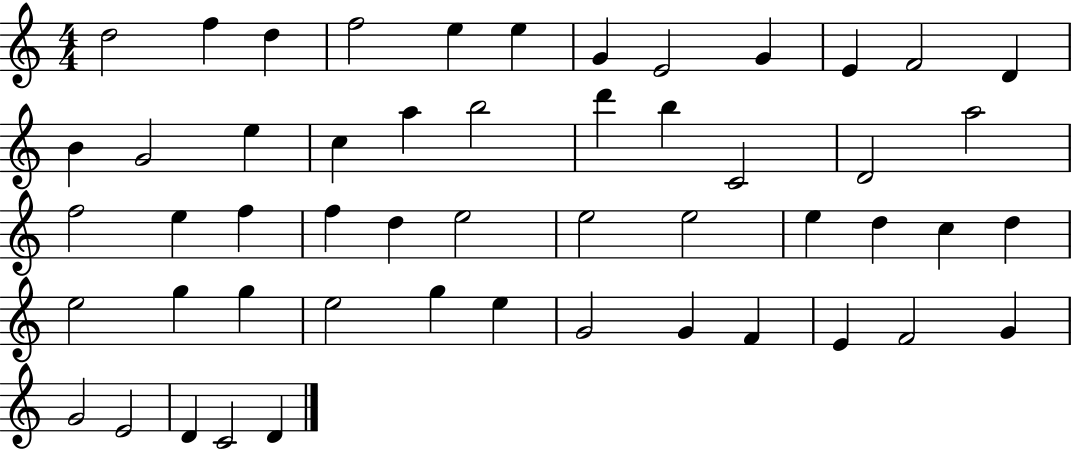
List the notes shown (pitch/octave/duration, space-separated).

D5/h F5/q D5/q F5/h E5/q E5/q G4/q E4/h G4/q E4/q F4/h D4/q B4/q G4/h E5/q C5/q A5/q B5/h D6/q B5/q C4/h D4/h A5/h F5/h E5/q F5/q F5/q D5/q E5/h E5/h E5/h E5/q D5/q C5/q D5/q E5/h G5/q G5/q E5/h G5/q E5/q G4/h G4/q F4/q E4/q F4/h G4/q G4/h E4/h D4/q C4/h D4/q